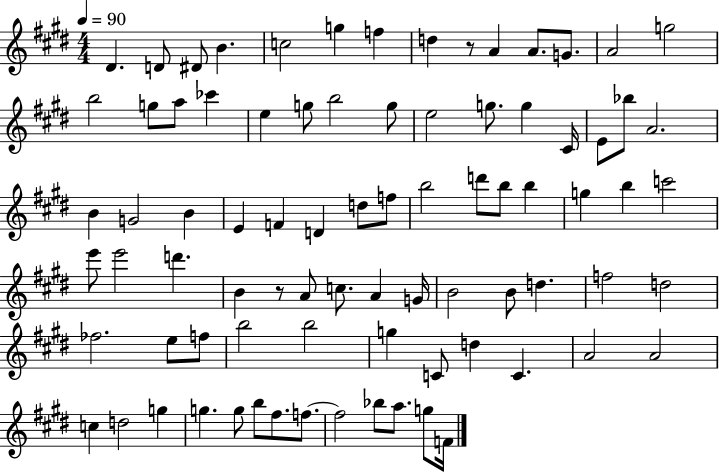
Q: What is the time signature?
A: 4/4